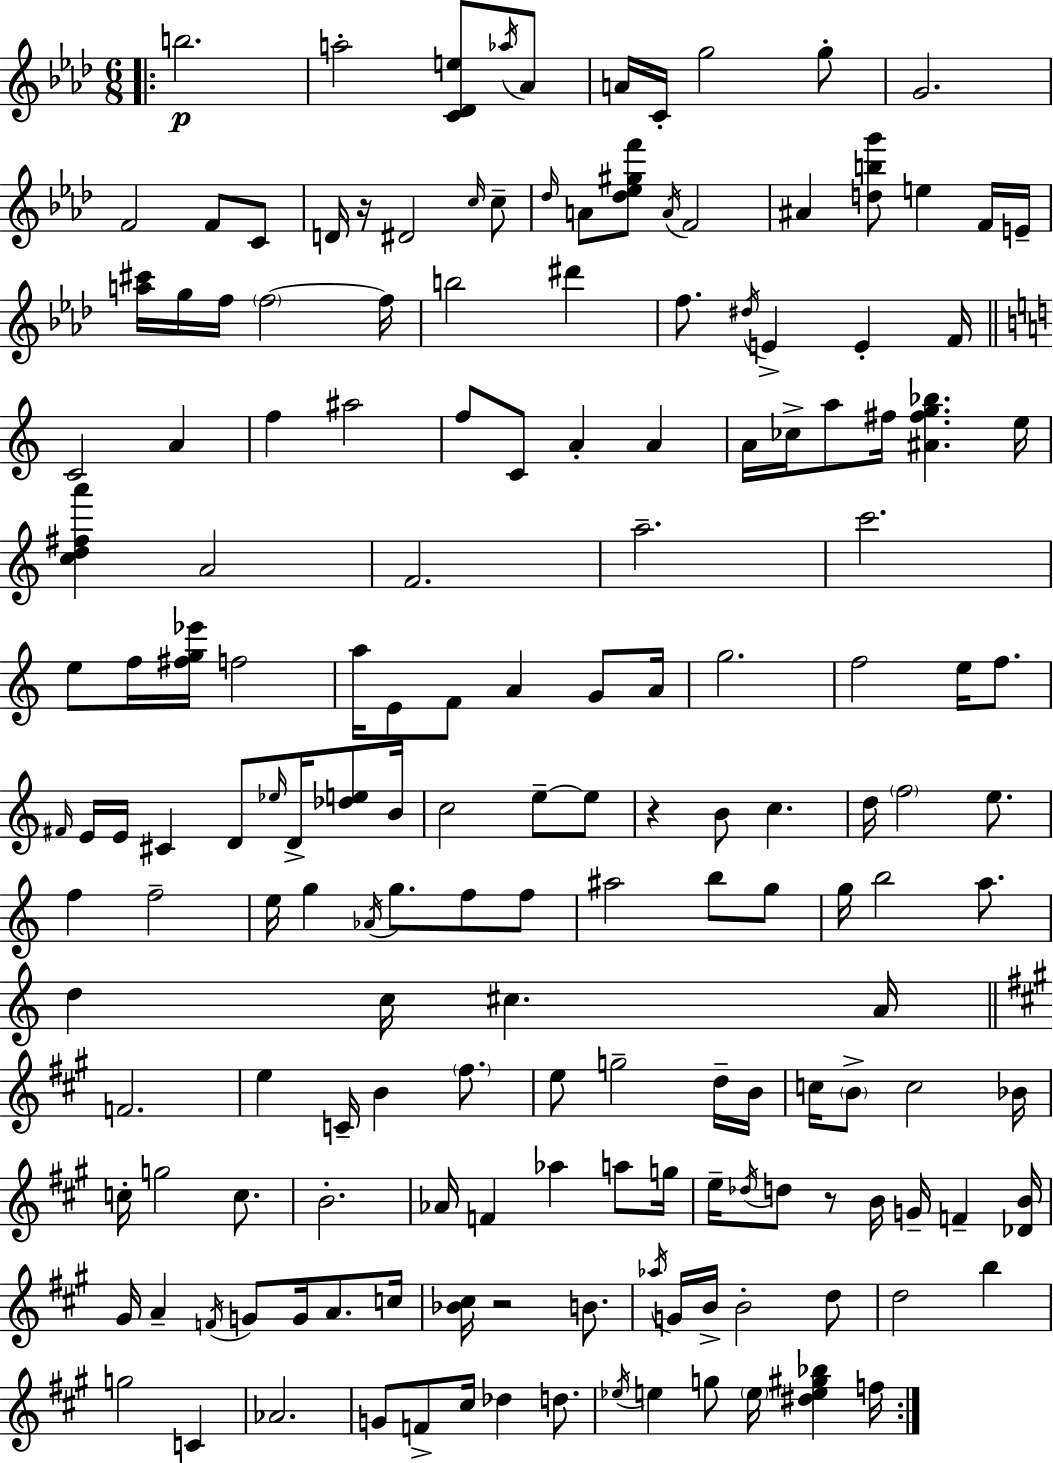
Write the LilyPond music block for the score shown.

{
  \clef treble
  \numericTimeSignature
  \time 6/8
  \key f \minor
  \repeat volta 2 { \bar ".|:" b''2.\p | a''2-. <c' des' e''>8 \acciaccatura { aes''16 } aes'8 | a'16 c'16-. g''2 g''8-. | g'2. | \break f'2 f'8 c'8 | d'16 r16 dis'2 \grace { c''16 } c''8-- | \grace { des''16 } a'8 <des'' ees'' gis'' f'''>8 \acciaccatura { a'16 } f'2 | ais'4 <d'' b'' g'''>8 e''4 f'16 e'16-- | \break <a'' cis'''>16 g''16 f''16 \parenthesize f''2~ f''16 | b''2 dis'''4 | f''8. \acciaccatura { dis''16 } e'4-> e'4-. f'16 | \bar "||" \break \key c \major c'2 a'4 | f''4 ais''2 | f''8 c'8 a'4-. a'4 | a'16 ces''16-> a''8 fis''16 <ais' fis'' g'' bes''>4. e''16 | \break <c'' d'' fis'' a'''>4 a'2 | f'2. | a''2.-- | c'''2. | \break e''8 f''16 <fis'' g'' ees'''>16 f''2 | a''16 e'8 f'8 a'4 g'8 a'16 | g''2. | f''2 e''16 f''8. | \break \grace { fis'16 } e'16 e'16 cis'4 d'8 \grace { ees''16 } d'16-> <des'' e''>8 b'16 | c''2 e''8--~ e''8 | r4 b'8 c''4. | d''16 \parenthesize f''2 e''8. | \break f''4 f''2-- | e''16 g''4 \acciaccatura { aes'16 } g''8. f''8 f''8 | ais''2 b''8 g''8 | g''16 b''2 a''8. | \break d''4 c''16 cis''4. a'16 | \bar "||" \break \key a \major f'2. | e''4 c'16-- b'4 \parenthesize fis''8. | e''8 g''2-- d''16-- b'16 | c''16 \parenthesize b'8-> c''2 bes'16 | \break c''16-. g''2 c''8. | b'2.-. | aes'16 f'4 aes''4 a''8 g''16 | e''16-- \acciaccatura { des''16 } d''8 r8 b'16 g'16-- f'4-- <des' b'>16 | \break gis'16 a'4-- \acciaccatura { f'16 } g'8 g'16 a'8. c''16 | <bes' cis''>16 r2 b'8. | \acciaccatura { aes''16 } g'16 b'16-> b'2-. d''8 | d''2 b''4 | \break g''2 c'4 | aes'2. | g'8 f'8-> cis''16 des''4 d''8. | \acciaccatura { ees''16 } e''4 g''8 \parenthesize e''16 <dis'' e'' gis'' bes''>4 f''16 | \break }
}